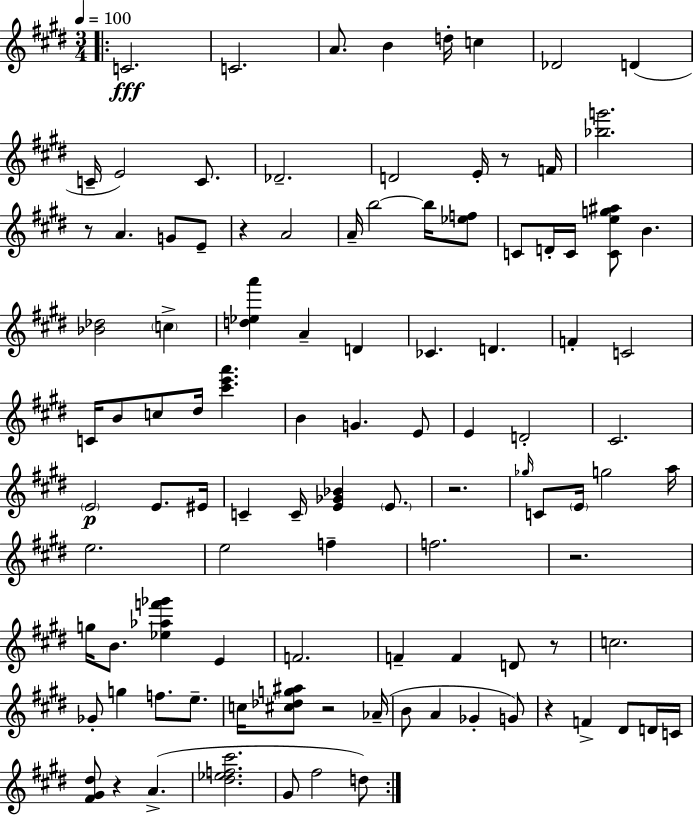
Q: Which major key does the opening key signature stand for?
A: E major